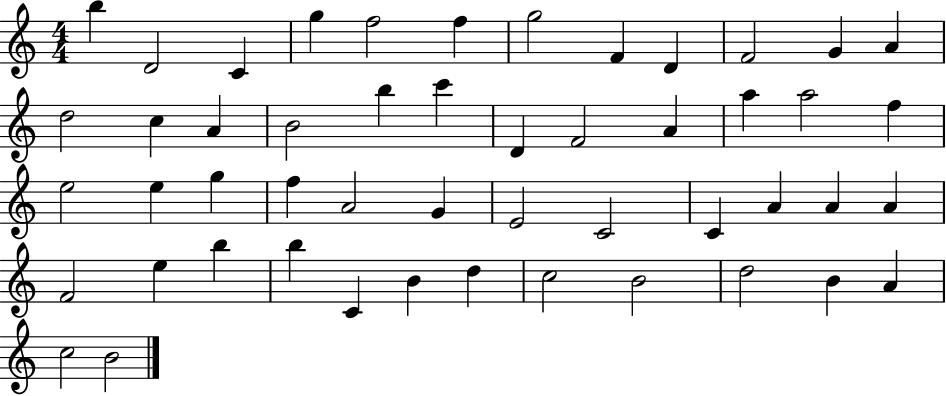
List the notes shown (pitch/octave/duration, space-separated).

B5/q D4/h C4/q G5/q F5/h F5/q G5/h F4/q D4/q F4/h G4/q A4/q D5/h C5/q A4/q B4/h B5/q C6/q D4/q F4/h A4/q A5/q A5/h F5/q E5/h E5/q G5/q F5/q A4/h G4/q E4/h C4/h C4/q A4/q A4/q A4/q F4/h E5/q B5/q B5/q C4/q B4/q D5/q C5/h B4/h D5/h B4/q A4/q C5/h B4/h